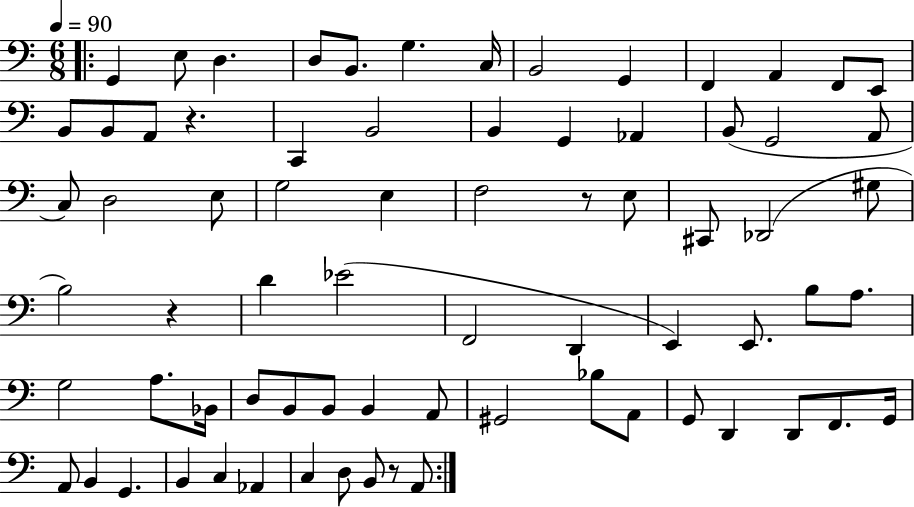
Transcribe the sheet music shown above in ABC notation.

X:1
T:
M:6/8
L:1/8
Q:1/4=90
K:C clef=bass
|: G,,2 E, D,3 | D, B,,3/2 G,3 C,/2 | B,,4 G,,2 | F,,2 A,,2 F,, E,, |
B,, B,, A,, z3 | C,,2 B,,4 | B,,2 G,,2 _A,,2 | (B,, G,,4 A,, |
C,) D,4 E, | G,4 E,2 | F,4 z E, | ^C,, (_D,,4 ^G, |
B,4) z2 | D2 (_E4 | F,,4 D,,2 | E,,2) E,,3/2 B, A,3/2 |
G,4 A,3/2 _B,,/2 | D, B,, B,, B,,2 A,, | ^G,,4 _B, A,, | G,, D,,2 D,, F,,3/2 G,,/2 |
A,, B,,2 G,,3 | B,,2 C,2 _A,,2 | C,2 D, B,, z A,, :|